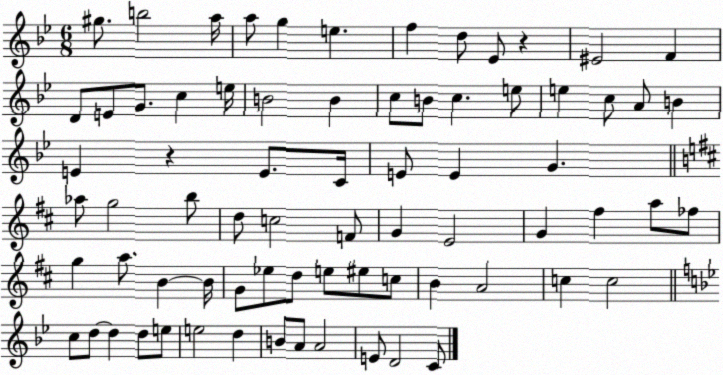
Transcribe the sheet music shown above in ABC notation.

X:1
T:
M:6/8
L:1/8
K:Bb
^g3/2 =b4 a/2 | a g2 =e3 | f2 d E z2 | ^E4 F2 |
D =E G3/2 c2 =e/2 | =B4 =B2 | c =B c3 =e | =e2 c A =B2 |
=E2 z2 =E3/2 C/2 | =E =E2 G3 ||
K:Bm
_a g4 b | d =c4 =F | G2 E4 | G2 f2 a _f |
g2 a3/2 B2- B/2 | G _e d =e ^e =c | B2 A4 | =c2 =c4 ||
K:Bb
c d- d2 d =e | =e4 d2 | =B A A4 | =E D4 C |]